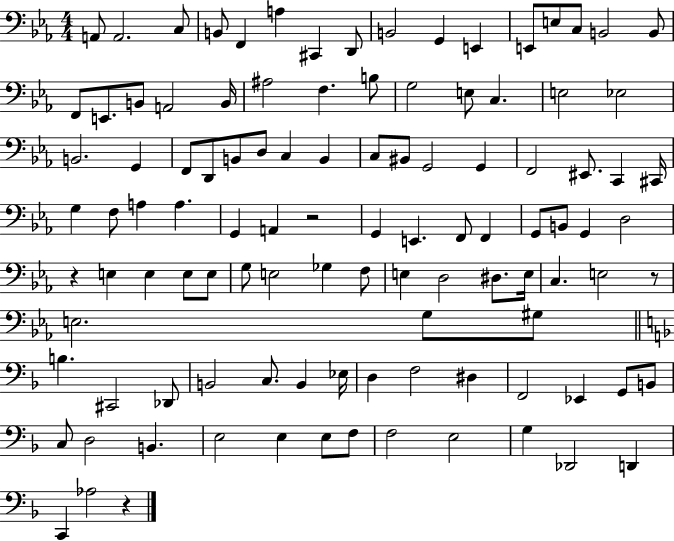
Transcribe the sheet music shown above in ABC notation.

X:1
T:
M:4/4
L:1/8
K:Eb clef=bass
=A,, =A,,6 C, | =B,, F,,2 =A,2 ^C,,2 D,, | =B,,4 G,,2 =E,,2 | =E,, =E, C, =B,,4 =B,, |
F,, =E,,3/2 =B,, =A,,4 =B,,/2 | ^A,4 F,3 =B, | G,4 =E, C,3 | =E,4 _E,4 |
=B,,6 G,,2 | F,, D,, =B,, D, C,2 =B,,2 | C, ^B,, G,,4 G,,2 | F,,4 ^E,,3/2 C,,2 ^C,,/2 |
G,2 F, =A,2 =A,3 | G,,2 =A,,2 z4 | G,,2 =E,,3 F,, F,,2 | G,, =B,, G,,2 D,4 |
z2 =E,2 =E,2 =E, =E, | G, =E,4 _G,2 F, | =E,2 D,4 ^D,3/2 =E,/2 | C,3 =E,4 z |
=E,6 G, ^G, ||
K:F clef=bass
=B,3 ^C,,4 _D,, | =B,,4 C,3/2 =B,,2 _E,/2 | D,2 F,4 ^D,2 | F,,4 _E,,2 G,, =B,, |
C, D,4 =B,,3 | E,4 E,2 E, F, | F,4 E,4 | G,2 _D,,4 =D,,2 |
C,,2 _A,4 z2 |]